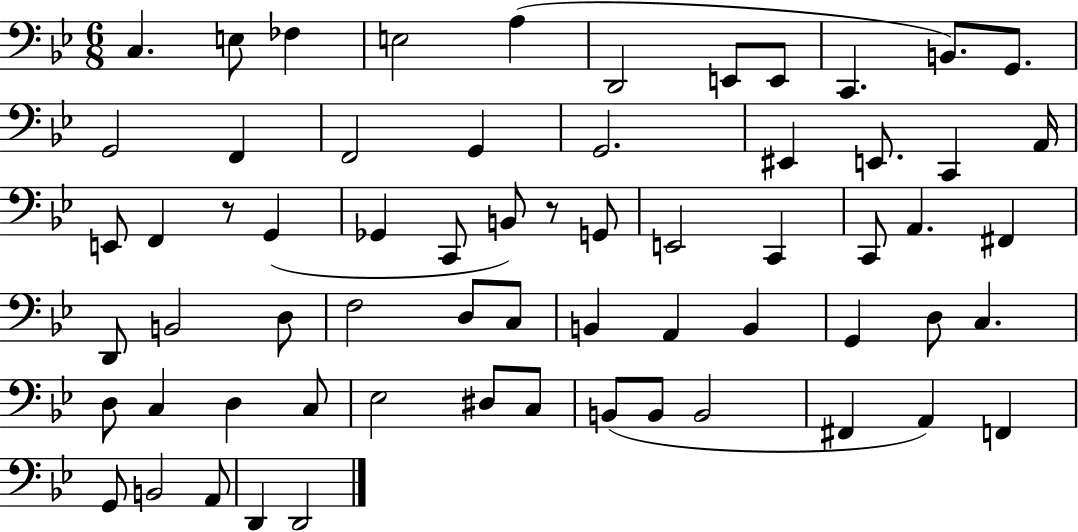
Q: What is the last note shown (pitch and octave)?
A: D2